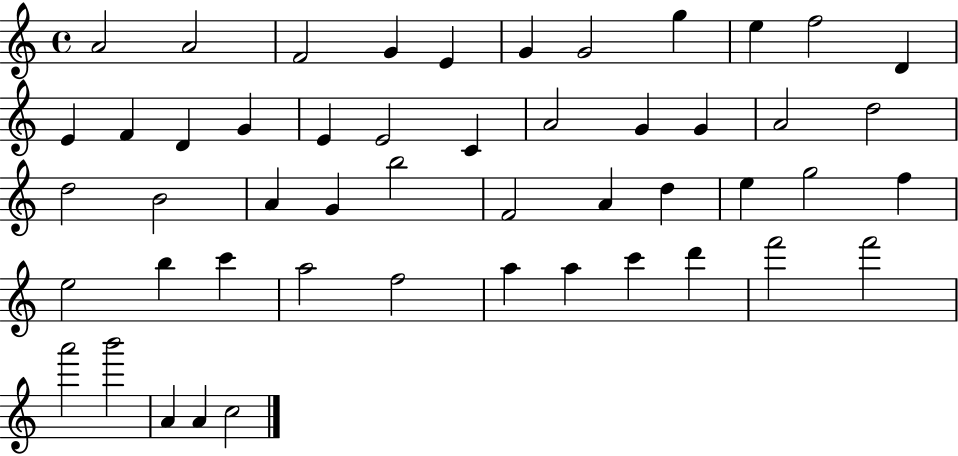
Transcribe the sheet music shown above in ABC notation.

X:1
T:
M:C
L:1/8
K:C
A4 A4 | F4 G2 E2 | G2 G4 g2 | e2 f4 D2 |
E2 F2 D2 G2 | E2 E4 C2 | A4 G2 G2 | A4 d4 |
d4 B4 | A2 G2 b4 | F4 A2 d2 | e2 g4 f2 |
e4 b2 c'2 | a4 f4 | a2 a2 c'2 d'2 | f'4 f'4 |
a'4 b'4 | A2 A2 c4 |]